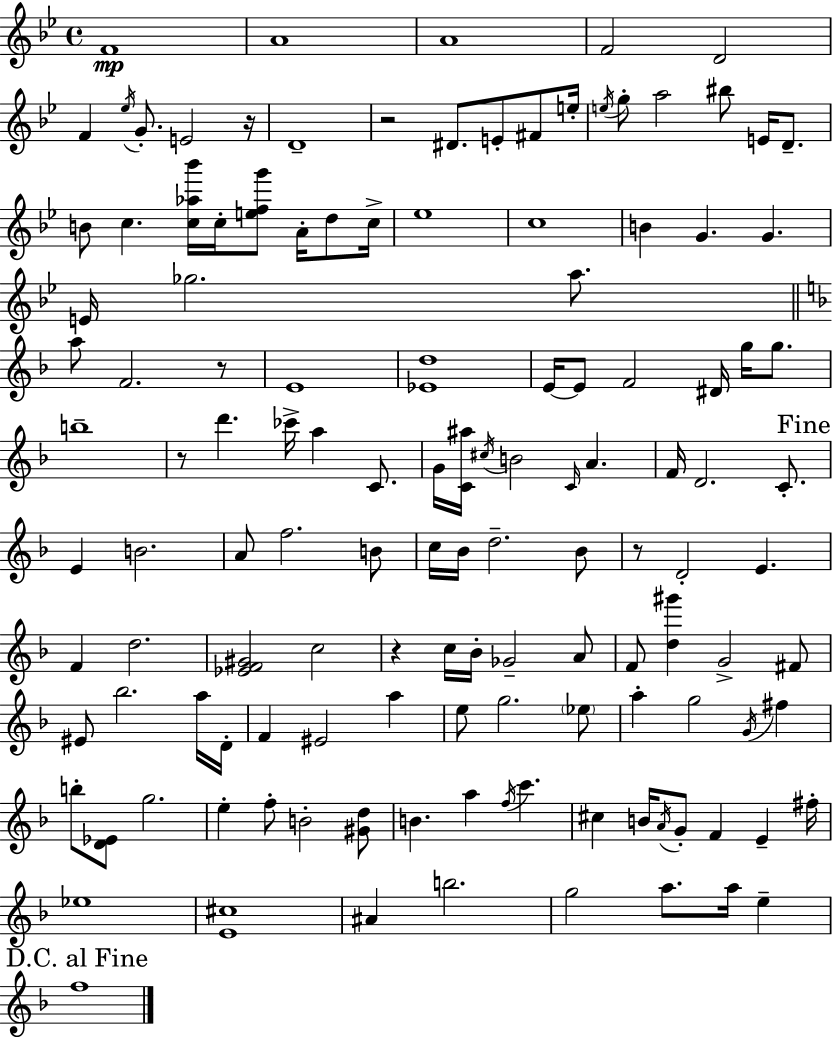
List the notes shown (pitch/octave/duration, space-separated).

F4/w A4/w A4/w F4/h D4/h F4/q {Eb5/s} G4/e. E4/h R/s D4/w R/h D#4/e. E4/e F#4/e E5/s {E5/s} G5/e A5/h B#5/e E4/s D4/e. B4/e C5/q. [C5,Ab5,Bb6]/s C5/s [E5,F5,G6]/e A4/s D5/e C5/s Eb5/w C5/w B4/q G4/q. G4/q. E4/s Gb5/h. A5/e. A5/e F4/h. R/e E4/w [Eb4,D5]/w E4/s E4/e F4/h D#4/s G5/s G5/e. B5/w R/e D6/q. Cb6/s A5/q C4/e. G4/s [C4,A#5]/s {C#5/s} B4/h {C4/s} A4/q. F4/s D4/h. C4/e. E4/q B4/h. A4/e F5/h. B4/e C5/s Bb4/s D5/h. Bb4/e R/e D4/h E4/q. F4/q D5/h. [Eb4,F4,G#4]/h C5/h R/q C5/s Bb4/s Gb4/h A4/e F4/e [D5,G#6]/q G4/h F#4/e E#4/e Bb5/h. A5/s D4/s F4/q E#4/h A5/q E5/e G5/h. Eb5/e A5/q G5/h {G4/s} F#5/q B5/e [D4,Eb4]/e G5/h. E5/q F5/e B4/h [G#4,D5]/e B4/q. A5/q {F5/s} C6/q. C#5/q B4/s {A4/s} G4/e F4/q E4/q F#5/s Eb5/w [E4,C#5]/w A#4/q B5/h. G5/h A5/e. A5/s E5/q F5/w